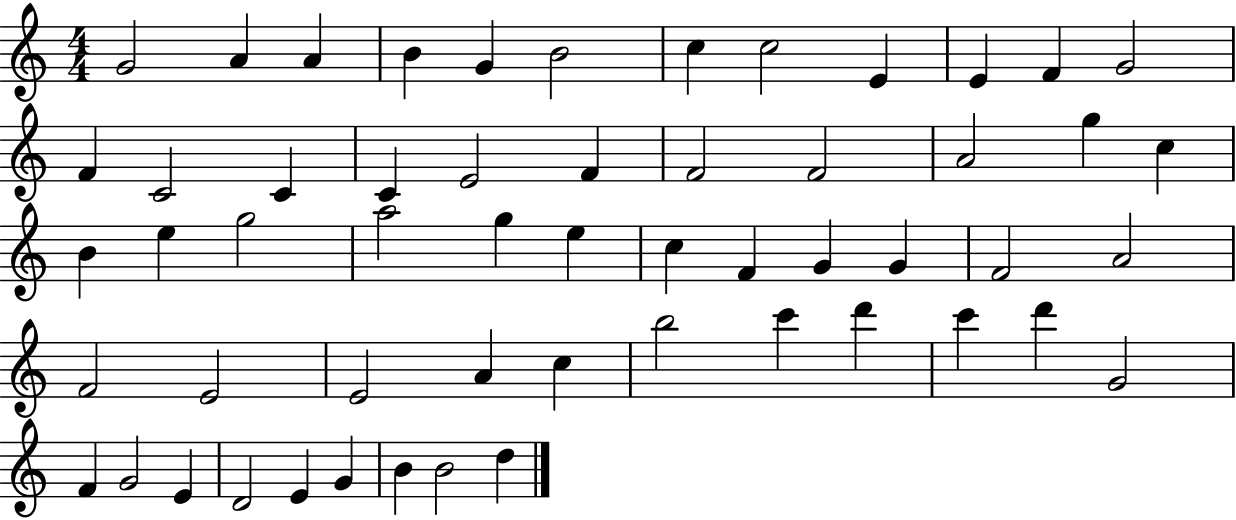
G4/h A4/q A4/q B4/q G4/q B4/h C5/q C5/h E4/q E4/q F4/q G4/h F4/q C4/h C4/q C4/q E4/h F4/q F4/h F4/h A4/h G5/q C5/q B4/q E5/q G5/h A5/h G5/q E5/q C5/q F4/q G4/q G4/q F4/h A4/h F4/h E4/h E4/h A4/q C5/q B5/h C6/q D6/q C6/q D6/q G4/h F4/q G4/h E4/q D4/h E4/q G4/q B4/q B4/h D5/q